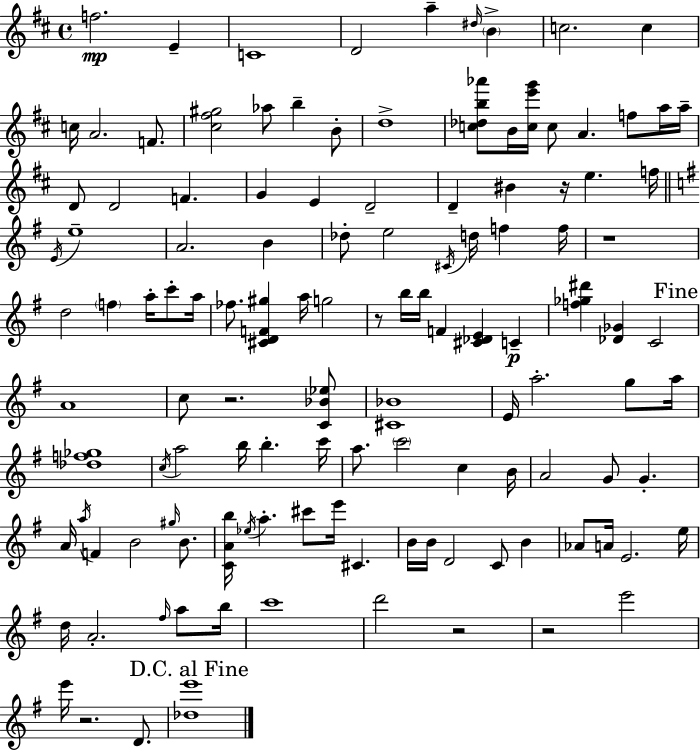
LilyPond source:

{
  \clef treble
  \time 4/4
  \defaultTimeSignature
  \key d \major
  f''2.\mp e'4-- | c'1 | d'2 a''4-- \grace { dis''16 } \parenthesize b'4-> | c''2. c''4 | \break c''16 a'2. f'8. | <cis'' fis'' gis''>2 aes''8 b''4-- b'8-. | d''1-> | <c'' des'' b'' aes'''>8 b'16 <c'' e''' g'''>16 c''8 a'4. f''8 a''16 a''16-- | \break d'8 d'2 f'4. | g'4 e'4 d'2-- | d'4-- bis'4 r16 e''4. f''16 | \bar "||" \break \key e \minor \acciaccatura { e'16 } e''1-- | a'2. b'4 | des''8-. e''2 \acciaccatura { cis'16 } d''16 f''4 f''16 | r1 | \break d''2 \parenthesize f''4 a''16-. c'''8-. a''16 | fes''8. <cis' d' f' gis''>4 a''16 g''2 | r8 b''16 b''16 f'4 <cis' des' e'>4 c'4--\p | <f'' ges'' dis'''>4 <des' ges'>4 c'2 | \break \once \override Score.RehearsalMark.break-visibility = #begin-of-line-invisible \once \override Score.RehearsalMark.self-alignment-X = #RIGHT \mark "Fine" a'1 | c''8 r2. <c' bes' ees''>8 | <cis' bes'>1 | e'16 a''2.-. g''8 a''16 | \break <des'' f'' ges''>1 | \acciaccatura { c''16 } a''2 b''16 b''4.-. c'''16 | a''8. \parenthesize c'''2 c''4 b'16 | a'2 g'8 g'4.-. | \break a'16 \acciaccatura { a''16 } f'4 b'2 \grace { gis''16 } b'8. | <c' a' b''>16 \acciaccatura { ees''16 } a''4.-. cis'''8 e'''16 cis'4. | b'16 b'16 d'2 c'8 b'4 | aes'8 a'16 e'2. e''16 | \break d''16 a'2.-. \grace { fis''16 } a''8 b''16 | c'''1 | d'''2 r2 | r2 e'''2 | \break e'''16 r2. d'8. | <des'' e'''>1 | \once \override Score.RehearsalMark.break-visibility = #begin-of-line-invisible \once \override Score.RehearsalMark.self-alignment-X = #RIGHT \mark "D.C. al Fine" \bar "|."
}